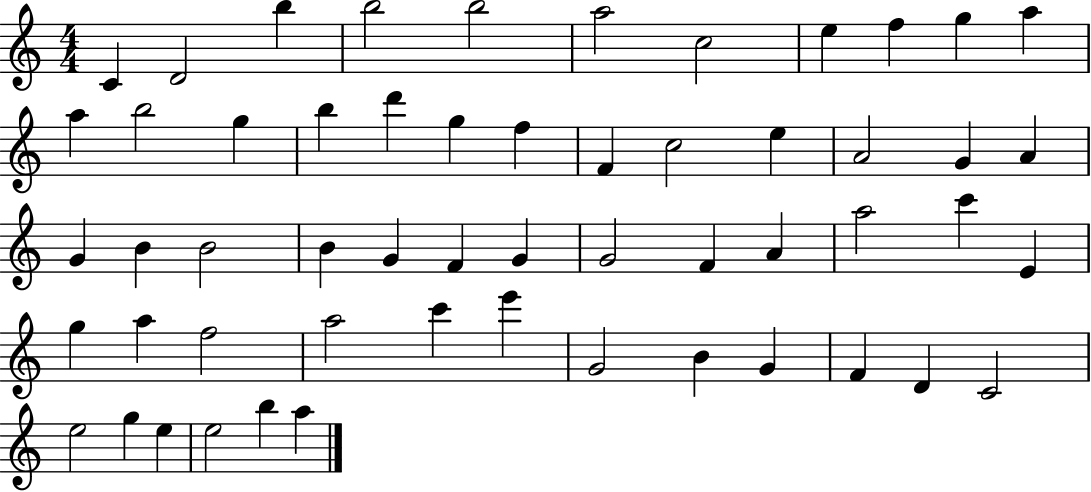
{
  \clef treble
  \numericTimeSignature
  \time 4/4
  \key c \major
  c'4 d'2 b''4 | b''2 b''2 | a''2 c''2 | e''4 f''4 g''4 a''4 | \break a''4 b''2 g''4 | b''4 d'''4 g''4 f''4 | f'4 c''2 e''4 | a'2 g'4 a'4 | \break g'4 b'4 b'2 | b'4 g'4 f'4 g'4 | g'2 f'4 a'4 | a''2 c'''4 e'4 | \break g''4 a''4 f''2 | a''2 c'''4 e'''4 | g'2 b'4 g'4 | f'4 d'4 c'2 | \break e''2 g''4 e''4 | e''2 b''4 a''4 | \bar "|."
}